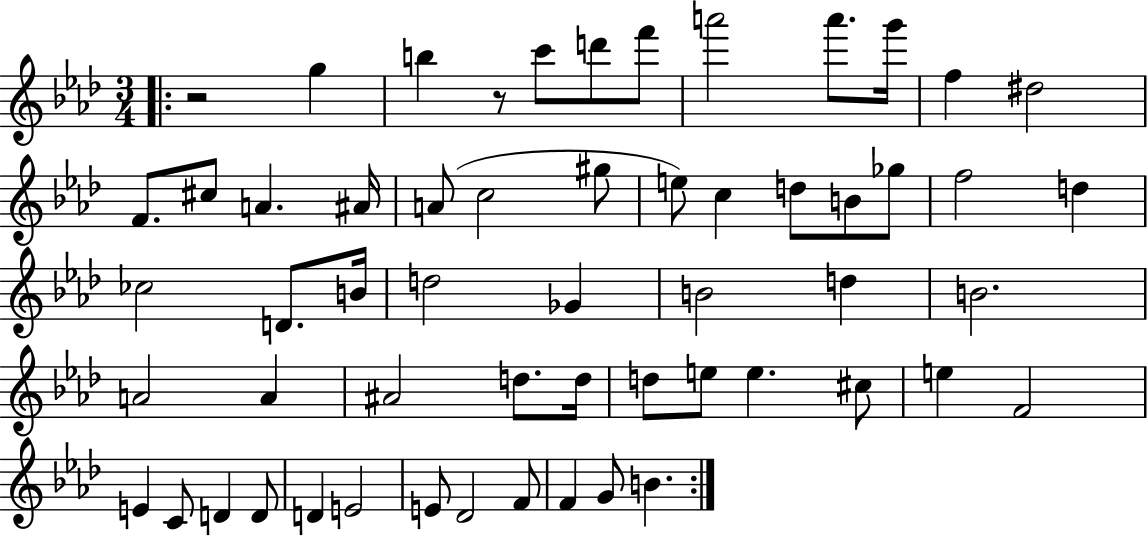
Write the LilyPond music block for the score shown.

{
  \clef treble
  \numericTimeSignature
  \time 3/4
  \key aes \major
  \repeat volta 2 { \bar ".|:" r2 g''4 | b''4 r8 c'''8 d'''8 f'''8 | a'''2 a'''8. g'''16 | f''4 dis''2 | \break f'8. cis''8 a'4. ais'16 | a'8( c''2 gis''8 | e''8) c''4 d''8 b'8 ges''8 | f''2 d''4 | \break ces''2 d'8. b'16 | d''2 ges'4 | b'2 d''4 | b'2. | \break a'2 a'4 | ais'2 d''8. d''16 | d''8 e''8 e''4. cis''8 | e''4 f'2 | \break e'4 c'8 d'4 d'8 | d'4 e'2 | e'8 des'2 f'8 | f'4 g'8 b'4. | \break }
}